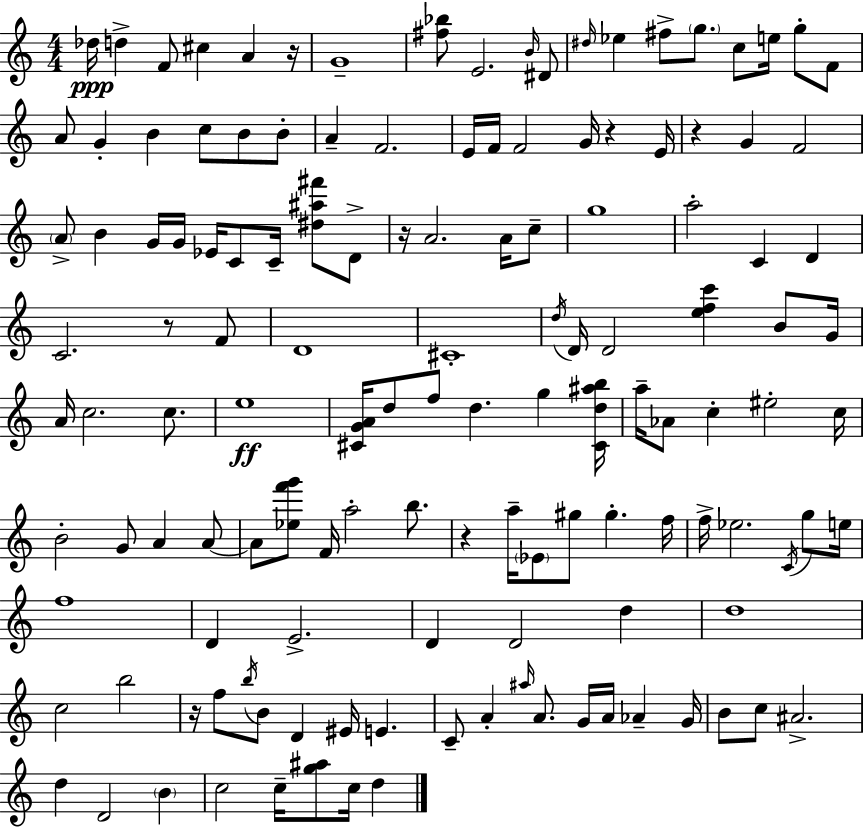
Db5/s D5/q F4/e C#5/q A4/q R/s G4/w [F#5,Bb5]/e E4/h. {B4/s} D#4/e {D#5/s} Eb5/q F#5/e G5/e. C5/e E5/s G5/e F4/e A4/e G4/q B4/q C5/e B4/e B4/e A4/q F4/h. E4/s F4/s F4/h G4/s R/q E4/s R/q G4/q F4/h A4/e B4/q G4/s G4/s Eb4/s C4/e C4/s [D#5,A#5,F#6]/e D4/e R/s A4/h. A4/s C5/e G5/w A5/h C4/q D4/q C4/h. R/e F4/e D4/w C#4/w {D5/s} D4/s D4/h [E5,F5,C6]/q B4/e G4/s A4/s C5/h. C5/e. E5/w [C#4,G4,A4]/s D5/e F5/e D5/q. G5/q [C#4,D5,A#5,B5]/s A5/s Ab4/e C5/q E#5/h C5/s B4/h G4/e A4/q A4/e A4/e [Eb5,F6,G6]/e F4/s A5/h B5/e. R/q A5/s Eb4/e G#5/e G#5/q. F5/s F5/s Eb5/h. {C4/s} G5/e E5/s F5/w D4/q E4/h. D4/q D4/h D5/q D5/w C5/h B5/h R/s F5/e {B5/s} B4/e D4/q E#4/s E4/q. C4/e A4/q {A#5/s} A4/e. G4/s A4/s Ab4/q G4/s B4/e C5/e A#4/h. D5/q D4/h B4/q C5/h C5/s [G5,A#5]/e C5/s D5/q